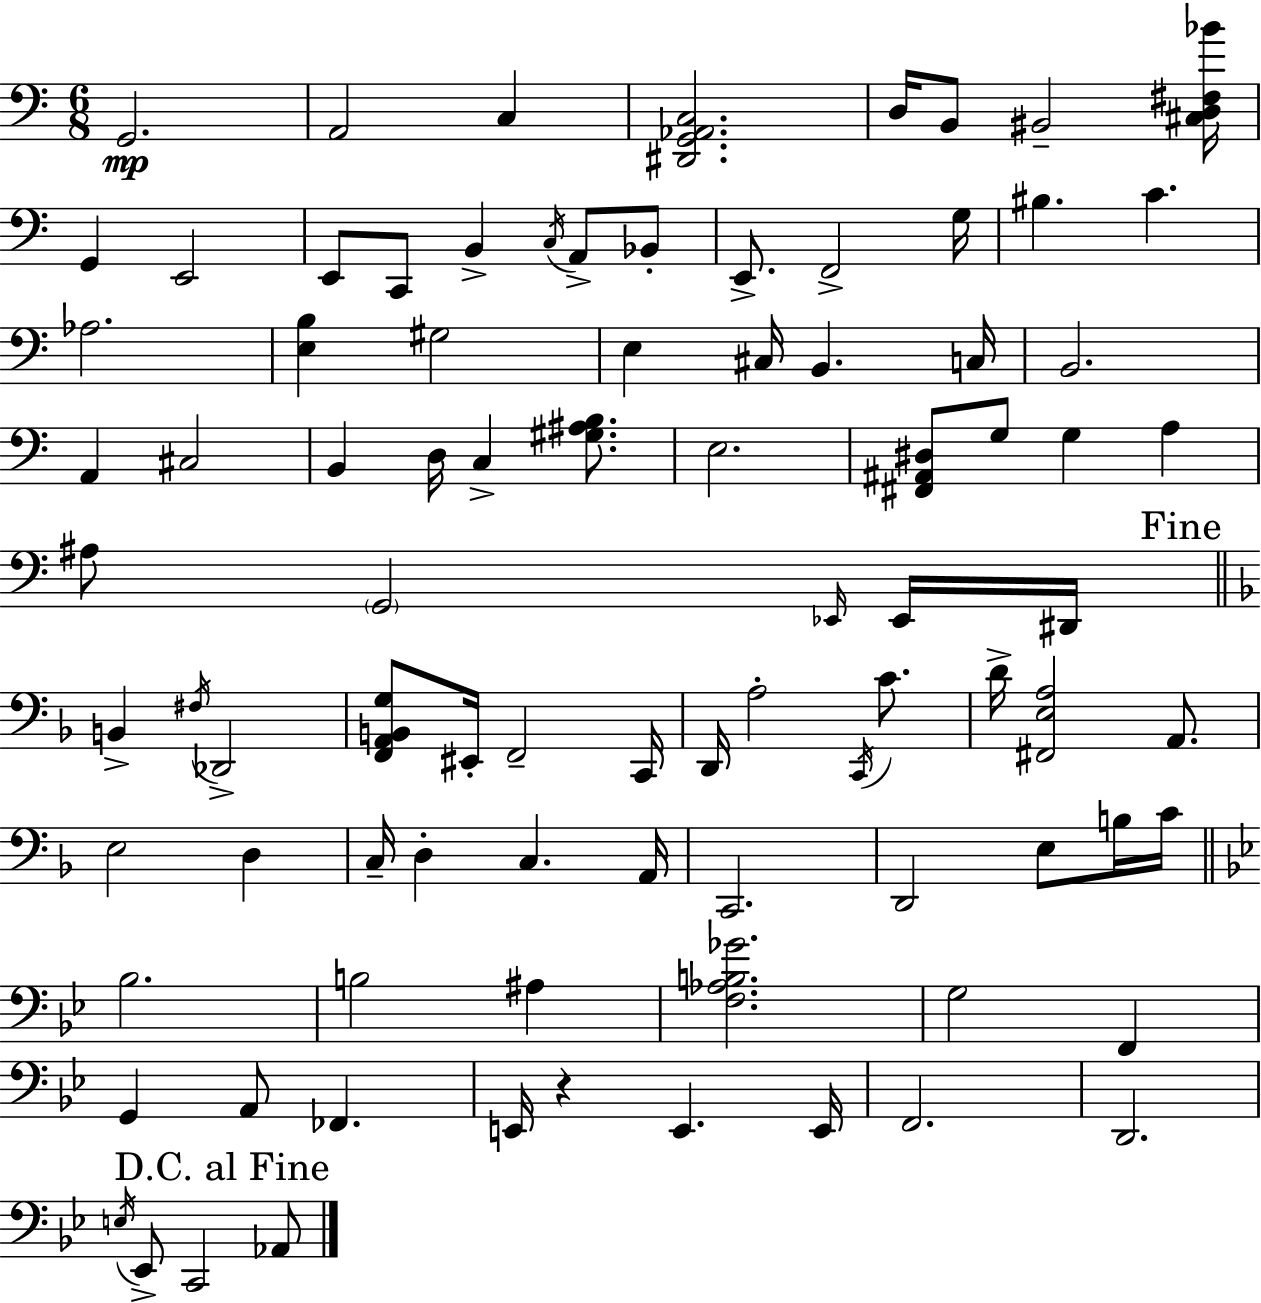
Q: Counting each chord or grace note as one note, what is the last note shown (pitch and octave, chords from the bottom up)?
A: Ab2